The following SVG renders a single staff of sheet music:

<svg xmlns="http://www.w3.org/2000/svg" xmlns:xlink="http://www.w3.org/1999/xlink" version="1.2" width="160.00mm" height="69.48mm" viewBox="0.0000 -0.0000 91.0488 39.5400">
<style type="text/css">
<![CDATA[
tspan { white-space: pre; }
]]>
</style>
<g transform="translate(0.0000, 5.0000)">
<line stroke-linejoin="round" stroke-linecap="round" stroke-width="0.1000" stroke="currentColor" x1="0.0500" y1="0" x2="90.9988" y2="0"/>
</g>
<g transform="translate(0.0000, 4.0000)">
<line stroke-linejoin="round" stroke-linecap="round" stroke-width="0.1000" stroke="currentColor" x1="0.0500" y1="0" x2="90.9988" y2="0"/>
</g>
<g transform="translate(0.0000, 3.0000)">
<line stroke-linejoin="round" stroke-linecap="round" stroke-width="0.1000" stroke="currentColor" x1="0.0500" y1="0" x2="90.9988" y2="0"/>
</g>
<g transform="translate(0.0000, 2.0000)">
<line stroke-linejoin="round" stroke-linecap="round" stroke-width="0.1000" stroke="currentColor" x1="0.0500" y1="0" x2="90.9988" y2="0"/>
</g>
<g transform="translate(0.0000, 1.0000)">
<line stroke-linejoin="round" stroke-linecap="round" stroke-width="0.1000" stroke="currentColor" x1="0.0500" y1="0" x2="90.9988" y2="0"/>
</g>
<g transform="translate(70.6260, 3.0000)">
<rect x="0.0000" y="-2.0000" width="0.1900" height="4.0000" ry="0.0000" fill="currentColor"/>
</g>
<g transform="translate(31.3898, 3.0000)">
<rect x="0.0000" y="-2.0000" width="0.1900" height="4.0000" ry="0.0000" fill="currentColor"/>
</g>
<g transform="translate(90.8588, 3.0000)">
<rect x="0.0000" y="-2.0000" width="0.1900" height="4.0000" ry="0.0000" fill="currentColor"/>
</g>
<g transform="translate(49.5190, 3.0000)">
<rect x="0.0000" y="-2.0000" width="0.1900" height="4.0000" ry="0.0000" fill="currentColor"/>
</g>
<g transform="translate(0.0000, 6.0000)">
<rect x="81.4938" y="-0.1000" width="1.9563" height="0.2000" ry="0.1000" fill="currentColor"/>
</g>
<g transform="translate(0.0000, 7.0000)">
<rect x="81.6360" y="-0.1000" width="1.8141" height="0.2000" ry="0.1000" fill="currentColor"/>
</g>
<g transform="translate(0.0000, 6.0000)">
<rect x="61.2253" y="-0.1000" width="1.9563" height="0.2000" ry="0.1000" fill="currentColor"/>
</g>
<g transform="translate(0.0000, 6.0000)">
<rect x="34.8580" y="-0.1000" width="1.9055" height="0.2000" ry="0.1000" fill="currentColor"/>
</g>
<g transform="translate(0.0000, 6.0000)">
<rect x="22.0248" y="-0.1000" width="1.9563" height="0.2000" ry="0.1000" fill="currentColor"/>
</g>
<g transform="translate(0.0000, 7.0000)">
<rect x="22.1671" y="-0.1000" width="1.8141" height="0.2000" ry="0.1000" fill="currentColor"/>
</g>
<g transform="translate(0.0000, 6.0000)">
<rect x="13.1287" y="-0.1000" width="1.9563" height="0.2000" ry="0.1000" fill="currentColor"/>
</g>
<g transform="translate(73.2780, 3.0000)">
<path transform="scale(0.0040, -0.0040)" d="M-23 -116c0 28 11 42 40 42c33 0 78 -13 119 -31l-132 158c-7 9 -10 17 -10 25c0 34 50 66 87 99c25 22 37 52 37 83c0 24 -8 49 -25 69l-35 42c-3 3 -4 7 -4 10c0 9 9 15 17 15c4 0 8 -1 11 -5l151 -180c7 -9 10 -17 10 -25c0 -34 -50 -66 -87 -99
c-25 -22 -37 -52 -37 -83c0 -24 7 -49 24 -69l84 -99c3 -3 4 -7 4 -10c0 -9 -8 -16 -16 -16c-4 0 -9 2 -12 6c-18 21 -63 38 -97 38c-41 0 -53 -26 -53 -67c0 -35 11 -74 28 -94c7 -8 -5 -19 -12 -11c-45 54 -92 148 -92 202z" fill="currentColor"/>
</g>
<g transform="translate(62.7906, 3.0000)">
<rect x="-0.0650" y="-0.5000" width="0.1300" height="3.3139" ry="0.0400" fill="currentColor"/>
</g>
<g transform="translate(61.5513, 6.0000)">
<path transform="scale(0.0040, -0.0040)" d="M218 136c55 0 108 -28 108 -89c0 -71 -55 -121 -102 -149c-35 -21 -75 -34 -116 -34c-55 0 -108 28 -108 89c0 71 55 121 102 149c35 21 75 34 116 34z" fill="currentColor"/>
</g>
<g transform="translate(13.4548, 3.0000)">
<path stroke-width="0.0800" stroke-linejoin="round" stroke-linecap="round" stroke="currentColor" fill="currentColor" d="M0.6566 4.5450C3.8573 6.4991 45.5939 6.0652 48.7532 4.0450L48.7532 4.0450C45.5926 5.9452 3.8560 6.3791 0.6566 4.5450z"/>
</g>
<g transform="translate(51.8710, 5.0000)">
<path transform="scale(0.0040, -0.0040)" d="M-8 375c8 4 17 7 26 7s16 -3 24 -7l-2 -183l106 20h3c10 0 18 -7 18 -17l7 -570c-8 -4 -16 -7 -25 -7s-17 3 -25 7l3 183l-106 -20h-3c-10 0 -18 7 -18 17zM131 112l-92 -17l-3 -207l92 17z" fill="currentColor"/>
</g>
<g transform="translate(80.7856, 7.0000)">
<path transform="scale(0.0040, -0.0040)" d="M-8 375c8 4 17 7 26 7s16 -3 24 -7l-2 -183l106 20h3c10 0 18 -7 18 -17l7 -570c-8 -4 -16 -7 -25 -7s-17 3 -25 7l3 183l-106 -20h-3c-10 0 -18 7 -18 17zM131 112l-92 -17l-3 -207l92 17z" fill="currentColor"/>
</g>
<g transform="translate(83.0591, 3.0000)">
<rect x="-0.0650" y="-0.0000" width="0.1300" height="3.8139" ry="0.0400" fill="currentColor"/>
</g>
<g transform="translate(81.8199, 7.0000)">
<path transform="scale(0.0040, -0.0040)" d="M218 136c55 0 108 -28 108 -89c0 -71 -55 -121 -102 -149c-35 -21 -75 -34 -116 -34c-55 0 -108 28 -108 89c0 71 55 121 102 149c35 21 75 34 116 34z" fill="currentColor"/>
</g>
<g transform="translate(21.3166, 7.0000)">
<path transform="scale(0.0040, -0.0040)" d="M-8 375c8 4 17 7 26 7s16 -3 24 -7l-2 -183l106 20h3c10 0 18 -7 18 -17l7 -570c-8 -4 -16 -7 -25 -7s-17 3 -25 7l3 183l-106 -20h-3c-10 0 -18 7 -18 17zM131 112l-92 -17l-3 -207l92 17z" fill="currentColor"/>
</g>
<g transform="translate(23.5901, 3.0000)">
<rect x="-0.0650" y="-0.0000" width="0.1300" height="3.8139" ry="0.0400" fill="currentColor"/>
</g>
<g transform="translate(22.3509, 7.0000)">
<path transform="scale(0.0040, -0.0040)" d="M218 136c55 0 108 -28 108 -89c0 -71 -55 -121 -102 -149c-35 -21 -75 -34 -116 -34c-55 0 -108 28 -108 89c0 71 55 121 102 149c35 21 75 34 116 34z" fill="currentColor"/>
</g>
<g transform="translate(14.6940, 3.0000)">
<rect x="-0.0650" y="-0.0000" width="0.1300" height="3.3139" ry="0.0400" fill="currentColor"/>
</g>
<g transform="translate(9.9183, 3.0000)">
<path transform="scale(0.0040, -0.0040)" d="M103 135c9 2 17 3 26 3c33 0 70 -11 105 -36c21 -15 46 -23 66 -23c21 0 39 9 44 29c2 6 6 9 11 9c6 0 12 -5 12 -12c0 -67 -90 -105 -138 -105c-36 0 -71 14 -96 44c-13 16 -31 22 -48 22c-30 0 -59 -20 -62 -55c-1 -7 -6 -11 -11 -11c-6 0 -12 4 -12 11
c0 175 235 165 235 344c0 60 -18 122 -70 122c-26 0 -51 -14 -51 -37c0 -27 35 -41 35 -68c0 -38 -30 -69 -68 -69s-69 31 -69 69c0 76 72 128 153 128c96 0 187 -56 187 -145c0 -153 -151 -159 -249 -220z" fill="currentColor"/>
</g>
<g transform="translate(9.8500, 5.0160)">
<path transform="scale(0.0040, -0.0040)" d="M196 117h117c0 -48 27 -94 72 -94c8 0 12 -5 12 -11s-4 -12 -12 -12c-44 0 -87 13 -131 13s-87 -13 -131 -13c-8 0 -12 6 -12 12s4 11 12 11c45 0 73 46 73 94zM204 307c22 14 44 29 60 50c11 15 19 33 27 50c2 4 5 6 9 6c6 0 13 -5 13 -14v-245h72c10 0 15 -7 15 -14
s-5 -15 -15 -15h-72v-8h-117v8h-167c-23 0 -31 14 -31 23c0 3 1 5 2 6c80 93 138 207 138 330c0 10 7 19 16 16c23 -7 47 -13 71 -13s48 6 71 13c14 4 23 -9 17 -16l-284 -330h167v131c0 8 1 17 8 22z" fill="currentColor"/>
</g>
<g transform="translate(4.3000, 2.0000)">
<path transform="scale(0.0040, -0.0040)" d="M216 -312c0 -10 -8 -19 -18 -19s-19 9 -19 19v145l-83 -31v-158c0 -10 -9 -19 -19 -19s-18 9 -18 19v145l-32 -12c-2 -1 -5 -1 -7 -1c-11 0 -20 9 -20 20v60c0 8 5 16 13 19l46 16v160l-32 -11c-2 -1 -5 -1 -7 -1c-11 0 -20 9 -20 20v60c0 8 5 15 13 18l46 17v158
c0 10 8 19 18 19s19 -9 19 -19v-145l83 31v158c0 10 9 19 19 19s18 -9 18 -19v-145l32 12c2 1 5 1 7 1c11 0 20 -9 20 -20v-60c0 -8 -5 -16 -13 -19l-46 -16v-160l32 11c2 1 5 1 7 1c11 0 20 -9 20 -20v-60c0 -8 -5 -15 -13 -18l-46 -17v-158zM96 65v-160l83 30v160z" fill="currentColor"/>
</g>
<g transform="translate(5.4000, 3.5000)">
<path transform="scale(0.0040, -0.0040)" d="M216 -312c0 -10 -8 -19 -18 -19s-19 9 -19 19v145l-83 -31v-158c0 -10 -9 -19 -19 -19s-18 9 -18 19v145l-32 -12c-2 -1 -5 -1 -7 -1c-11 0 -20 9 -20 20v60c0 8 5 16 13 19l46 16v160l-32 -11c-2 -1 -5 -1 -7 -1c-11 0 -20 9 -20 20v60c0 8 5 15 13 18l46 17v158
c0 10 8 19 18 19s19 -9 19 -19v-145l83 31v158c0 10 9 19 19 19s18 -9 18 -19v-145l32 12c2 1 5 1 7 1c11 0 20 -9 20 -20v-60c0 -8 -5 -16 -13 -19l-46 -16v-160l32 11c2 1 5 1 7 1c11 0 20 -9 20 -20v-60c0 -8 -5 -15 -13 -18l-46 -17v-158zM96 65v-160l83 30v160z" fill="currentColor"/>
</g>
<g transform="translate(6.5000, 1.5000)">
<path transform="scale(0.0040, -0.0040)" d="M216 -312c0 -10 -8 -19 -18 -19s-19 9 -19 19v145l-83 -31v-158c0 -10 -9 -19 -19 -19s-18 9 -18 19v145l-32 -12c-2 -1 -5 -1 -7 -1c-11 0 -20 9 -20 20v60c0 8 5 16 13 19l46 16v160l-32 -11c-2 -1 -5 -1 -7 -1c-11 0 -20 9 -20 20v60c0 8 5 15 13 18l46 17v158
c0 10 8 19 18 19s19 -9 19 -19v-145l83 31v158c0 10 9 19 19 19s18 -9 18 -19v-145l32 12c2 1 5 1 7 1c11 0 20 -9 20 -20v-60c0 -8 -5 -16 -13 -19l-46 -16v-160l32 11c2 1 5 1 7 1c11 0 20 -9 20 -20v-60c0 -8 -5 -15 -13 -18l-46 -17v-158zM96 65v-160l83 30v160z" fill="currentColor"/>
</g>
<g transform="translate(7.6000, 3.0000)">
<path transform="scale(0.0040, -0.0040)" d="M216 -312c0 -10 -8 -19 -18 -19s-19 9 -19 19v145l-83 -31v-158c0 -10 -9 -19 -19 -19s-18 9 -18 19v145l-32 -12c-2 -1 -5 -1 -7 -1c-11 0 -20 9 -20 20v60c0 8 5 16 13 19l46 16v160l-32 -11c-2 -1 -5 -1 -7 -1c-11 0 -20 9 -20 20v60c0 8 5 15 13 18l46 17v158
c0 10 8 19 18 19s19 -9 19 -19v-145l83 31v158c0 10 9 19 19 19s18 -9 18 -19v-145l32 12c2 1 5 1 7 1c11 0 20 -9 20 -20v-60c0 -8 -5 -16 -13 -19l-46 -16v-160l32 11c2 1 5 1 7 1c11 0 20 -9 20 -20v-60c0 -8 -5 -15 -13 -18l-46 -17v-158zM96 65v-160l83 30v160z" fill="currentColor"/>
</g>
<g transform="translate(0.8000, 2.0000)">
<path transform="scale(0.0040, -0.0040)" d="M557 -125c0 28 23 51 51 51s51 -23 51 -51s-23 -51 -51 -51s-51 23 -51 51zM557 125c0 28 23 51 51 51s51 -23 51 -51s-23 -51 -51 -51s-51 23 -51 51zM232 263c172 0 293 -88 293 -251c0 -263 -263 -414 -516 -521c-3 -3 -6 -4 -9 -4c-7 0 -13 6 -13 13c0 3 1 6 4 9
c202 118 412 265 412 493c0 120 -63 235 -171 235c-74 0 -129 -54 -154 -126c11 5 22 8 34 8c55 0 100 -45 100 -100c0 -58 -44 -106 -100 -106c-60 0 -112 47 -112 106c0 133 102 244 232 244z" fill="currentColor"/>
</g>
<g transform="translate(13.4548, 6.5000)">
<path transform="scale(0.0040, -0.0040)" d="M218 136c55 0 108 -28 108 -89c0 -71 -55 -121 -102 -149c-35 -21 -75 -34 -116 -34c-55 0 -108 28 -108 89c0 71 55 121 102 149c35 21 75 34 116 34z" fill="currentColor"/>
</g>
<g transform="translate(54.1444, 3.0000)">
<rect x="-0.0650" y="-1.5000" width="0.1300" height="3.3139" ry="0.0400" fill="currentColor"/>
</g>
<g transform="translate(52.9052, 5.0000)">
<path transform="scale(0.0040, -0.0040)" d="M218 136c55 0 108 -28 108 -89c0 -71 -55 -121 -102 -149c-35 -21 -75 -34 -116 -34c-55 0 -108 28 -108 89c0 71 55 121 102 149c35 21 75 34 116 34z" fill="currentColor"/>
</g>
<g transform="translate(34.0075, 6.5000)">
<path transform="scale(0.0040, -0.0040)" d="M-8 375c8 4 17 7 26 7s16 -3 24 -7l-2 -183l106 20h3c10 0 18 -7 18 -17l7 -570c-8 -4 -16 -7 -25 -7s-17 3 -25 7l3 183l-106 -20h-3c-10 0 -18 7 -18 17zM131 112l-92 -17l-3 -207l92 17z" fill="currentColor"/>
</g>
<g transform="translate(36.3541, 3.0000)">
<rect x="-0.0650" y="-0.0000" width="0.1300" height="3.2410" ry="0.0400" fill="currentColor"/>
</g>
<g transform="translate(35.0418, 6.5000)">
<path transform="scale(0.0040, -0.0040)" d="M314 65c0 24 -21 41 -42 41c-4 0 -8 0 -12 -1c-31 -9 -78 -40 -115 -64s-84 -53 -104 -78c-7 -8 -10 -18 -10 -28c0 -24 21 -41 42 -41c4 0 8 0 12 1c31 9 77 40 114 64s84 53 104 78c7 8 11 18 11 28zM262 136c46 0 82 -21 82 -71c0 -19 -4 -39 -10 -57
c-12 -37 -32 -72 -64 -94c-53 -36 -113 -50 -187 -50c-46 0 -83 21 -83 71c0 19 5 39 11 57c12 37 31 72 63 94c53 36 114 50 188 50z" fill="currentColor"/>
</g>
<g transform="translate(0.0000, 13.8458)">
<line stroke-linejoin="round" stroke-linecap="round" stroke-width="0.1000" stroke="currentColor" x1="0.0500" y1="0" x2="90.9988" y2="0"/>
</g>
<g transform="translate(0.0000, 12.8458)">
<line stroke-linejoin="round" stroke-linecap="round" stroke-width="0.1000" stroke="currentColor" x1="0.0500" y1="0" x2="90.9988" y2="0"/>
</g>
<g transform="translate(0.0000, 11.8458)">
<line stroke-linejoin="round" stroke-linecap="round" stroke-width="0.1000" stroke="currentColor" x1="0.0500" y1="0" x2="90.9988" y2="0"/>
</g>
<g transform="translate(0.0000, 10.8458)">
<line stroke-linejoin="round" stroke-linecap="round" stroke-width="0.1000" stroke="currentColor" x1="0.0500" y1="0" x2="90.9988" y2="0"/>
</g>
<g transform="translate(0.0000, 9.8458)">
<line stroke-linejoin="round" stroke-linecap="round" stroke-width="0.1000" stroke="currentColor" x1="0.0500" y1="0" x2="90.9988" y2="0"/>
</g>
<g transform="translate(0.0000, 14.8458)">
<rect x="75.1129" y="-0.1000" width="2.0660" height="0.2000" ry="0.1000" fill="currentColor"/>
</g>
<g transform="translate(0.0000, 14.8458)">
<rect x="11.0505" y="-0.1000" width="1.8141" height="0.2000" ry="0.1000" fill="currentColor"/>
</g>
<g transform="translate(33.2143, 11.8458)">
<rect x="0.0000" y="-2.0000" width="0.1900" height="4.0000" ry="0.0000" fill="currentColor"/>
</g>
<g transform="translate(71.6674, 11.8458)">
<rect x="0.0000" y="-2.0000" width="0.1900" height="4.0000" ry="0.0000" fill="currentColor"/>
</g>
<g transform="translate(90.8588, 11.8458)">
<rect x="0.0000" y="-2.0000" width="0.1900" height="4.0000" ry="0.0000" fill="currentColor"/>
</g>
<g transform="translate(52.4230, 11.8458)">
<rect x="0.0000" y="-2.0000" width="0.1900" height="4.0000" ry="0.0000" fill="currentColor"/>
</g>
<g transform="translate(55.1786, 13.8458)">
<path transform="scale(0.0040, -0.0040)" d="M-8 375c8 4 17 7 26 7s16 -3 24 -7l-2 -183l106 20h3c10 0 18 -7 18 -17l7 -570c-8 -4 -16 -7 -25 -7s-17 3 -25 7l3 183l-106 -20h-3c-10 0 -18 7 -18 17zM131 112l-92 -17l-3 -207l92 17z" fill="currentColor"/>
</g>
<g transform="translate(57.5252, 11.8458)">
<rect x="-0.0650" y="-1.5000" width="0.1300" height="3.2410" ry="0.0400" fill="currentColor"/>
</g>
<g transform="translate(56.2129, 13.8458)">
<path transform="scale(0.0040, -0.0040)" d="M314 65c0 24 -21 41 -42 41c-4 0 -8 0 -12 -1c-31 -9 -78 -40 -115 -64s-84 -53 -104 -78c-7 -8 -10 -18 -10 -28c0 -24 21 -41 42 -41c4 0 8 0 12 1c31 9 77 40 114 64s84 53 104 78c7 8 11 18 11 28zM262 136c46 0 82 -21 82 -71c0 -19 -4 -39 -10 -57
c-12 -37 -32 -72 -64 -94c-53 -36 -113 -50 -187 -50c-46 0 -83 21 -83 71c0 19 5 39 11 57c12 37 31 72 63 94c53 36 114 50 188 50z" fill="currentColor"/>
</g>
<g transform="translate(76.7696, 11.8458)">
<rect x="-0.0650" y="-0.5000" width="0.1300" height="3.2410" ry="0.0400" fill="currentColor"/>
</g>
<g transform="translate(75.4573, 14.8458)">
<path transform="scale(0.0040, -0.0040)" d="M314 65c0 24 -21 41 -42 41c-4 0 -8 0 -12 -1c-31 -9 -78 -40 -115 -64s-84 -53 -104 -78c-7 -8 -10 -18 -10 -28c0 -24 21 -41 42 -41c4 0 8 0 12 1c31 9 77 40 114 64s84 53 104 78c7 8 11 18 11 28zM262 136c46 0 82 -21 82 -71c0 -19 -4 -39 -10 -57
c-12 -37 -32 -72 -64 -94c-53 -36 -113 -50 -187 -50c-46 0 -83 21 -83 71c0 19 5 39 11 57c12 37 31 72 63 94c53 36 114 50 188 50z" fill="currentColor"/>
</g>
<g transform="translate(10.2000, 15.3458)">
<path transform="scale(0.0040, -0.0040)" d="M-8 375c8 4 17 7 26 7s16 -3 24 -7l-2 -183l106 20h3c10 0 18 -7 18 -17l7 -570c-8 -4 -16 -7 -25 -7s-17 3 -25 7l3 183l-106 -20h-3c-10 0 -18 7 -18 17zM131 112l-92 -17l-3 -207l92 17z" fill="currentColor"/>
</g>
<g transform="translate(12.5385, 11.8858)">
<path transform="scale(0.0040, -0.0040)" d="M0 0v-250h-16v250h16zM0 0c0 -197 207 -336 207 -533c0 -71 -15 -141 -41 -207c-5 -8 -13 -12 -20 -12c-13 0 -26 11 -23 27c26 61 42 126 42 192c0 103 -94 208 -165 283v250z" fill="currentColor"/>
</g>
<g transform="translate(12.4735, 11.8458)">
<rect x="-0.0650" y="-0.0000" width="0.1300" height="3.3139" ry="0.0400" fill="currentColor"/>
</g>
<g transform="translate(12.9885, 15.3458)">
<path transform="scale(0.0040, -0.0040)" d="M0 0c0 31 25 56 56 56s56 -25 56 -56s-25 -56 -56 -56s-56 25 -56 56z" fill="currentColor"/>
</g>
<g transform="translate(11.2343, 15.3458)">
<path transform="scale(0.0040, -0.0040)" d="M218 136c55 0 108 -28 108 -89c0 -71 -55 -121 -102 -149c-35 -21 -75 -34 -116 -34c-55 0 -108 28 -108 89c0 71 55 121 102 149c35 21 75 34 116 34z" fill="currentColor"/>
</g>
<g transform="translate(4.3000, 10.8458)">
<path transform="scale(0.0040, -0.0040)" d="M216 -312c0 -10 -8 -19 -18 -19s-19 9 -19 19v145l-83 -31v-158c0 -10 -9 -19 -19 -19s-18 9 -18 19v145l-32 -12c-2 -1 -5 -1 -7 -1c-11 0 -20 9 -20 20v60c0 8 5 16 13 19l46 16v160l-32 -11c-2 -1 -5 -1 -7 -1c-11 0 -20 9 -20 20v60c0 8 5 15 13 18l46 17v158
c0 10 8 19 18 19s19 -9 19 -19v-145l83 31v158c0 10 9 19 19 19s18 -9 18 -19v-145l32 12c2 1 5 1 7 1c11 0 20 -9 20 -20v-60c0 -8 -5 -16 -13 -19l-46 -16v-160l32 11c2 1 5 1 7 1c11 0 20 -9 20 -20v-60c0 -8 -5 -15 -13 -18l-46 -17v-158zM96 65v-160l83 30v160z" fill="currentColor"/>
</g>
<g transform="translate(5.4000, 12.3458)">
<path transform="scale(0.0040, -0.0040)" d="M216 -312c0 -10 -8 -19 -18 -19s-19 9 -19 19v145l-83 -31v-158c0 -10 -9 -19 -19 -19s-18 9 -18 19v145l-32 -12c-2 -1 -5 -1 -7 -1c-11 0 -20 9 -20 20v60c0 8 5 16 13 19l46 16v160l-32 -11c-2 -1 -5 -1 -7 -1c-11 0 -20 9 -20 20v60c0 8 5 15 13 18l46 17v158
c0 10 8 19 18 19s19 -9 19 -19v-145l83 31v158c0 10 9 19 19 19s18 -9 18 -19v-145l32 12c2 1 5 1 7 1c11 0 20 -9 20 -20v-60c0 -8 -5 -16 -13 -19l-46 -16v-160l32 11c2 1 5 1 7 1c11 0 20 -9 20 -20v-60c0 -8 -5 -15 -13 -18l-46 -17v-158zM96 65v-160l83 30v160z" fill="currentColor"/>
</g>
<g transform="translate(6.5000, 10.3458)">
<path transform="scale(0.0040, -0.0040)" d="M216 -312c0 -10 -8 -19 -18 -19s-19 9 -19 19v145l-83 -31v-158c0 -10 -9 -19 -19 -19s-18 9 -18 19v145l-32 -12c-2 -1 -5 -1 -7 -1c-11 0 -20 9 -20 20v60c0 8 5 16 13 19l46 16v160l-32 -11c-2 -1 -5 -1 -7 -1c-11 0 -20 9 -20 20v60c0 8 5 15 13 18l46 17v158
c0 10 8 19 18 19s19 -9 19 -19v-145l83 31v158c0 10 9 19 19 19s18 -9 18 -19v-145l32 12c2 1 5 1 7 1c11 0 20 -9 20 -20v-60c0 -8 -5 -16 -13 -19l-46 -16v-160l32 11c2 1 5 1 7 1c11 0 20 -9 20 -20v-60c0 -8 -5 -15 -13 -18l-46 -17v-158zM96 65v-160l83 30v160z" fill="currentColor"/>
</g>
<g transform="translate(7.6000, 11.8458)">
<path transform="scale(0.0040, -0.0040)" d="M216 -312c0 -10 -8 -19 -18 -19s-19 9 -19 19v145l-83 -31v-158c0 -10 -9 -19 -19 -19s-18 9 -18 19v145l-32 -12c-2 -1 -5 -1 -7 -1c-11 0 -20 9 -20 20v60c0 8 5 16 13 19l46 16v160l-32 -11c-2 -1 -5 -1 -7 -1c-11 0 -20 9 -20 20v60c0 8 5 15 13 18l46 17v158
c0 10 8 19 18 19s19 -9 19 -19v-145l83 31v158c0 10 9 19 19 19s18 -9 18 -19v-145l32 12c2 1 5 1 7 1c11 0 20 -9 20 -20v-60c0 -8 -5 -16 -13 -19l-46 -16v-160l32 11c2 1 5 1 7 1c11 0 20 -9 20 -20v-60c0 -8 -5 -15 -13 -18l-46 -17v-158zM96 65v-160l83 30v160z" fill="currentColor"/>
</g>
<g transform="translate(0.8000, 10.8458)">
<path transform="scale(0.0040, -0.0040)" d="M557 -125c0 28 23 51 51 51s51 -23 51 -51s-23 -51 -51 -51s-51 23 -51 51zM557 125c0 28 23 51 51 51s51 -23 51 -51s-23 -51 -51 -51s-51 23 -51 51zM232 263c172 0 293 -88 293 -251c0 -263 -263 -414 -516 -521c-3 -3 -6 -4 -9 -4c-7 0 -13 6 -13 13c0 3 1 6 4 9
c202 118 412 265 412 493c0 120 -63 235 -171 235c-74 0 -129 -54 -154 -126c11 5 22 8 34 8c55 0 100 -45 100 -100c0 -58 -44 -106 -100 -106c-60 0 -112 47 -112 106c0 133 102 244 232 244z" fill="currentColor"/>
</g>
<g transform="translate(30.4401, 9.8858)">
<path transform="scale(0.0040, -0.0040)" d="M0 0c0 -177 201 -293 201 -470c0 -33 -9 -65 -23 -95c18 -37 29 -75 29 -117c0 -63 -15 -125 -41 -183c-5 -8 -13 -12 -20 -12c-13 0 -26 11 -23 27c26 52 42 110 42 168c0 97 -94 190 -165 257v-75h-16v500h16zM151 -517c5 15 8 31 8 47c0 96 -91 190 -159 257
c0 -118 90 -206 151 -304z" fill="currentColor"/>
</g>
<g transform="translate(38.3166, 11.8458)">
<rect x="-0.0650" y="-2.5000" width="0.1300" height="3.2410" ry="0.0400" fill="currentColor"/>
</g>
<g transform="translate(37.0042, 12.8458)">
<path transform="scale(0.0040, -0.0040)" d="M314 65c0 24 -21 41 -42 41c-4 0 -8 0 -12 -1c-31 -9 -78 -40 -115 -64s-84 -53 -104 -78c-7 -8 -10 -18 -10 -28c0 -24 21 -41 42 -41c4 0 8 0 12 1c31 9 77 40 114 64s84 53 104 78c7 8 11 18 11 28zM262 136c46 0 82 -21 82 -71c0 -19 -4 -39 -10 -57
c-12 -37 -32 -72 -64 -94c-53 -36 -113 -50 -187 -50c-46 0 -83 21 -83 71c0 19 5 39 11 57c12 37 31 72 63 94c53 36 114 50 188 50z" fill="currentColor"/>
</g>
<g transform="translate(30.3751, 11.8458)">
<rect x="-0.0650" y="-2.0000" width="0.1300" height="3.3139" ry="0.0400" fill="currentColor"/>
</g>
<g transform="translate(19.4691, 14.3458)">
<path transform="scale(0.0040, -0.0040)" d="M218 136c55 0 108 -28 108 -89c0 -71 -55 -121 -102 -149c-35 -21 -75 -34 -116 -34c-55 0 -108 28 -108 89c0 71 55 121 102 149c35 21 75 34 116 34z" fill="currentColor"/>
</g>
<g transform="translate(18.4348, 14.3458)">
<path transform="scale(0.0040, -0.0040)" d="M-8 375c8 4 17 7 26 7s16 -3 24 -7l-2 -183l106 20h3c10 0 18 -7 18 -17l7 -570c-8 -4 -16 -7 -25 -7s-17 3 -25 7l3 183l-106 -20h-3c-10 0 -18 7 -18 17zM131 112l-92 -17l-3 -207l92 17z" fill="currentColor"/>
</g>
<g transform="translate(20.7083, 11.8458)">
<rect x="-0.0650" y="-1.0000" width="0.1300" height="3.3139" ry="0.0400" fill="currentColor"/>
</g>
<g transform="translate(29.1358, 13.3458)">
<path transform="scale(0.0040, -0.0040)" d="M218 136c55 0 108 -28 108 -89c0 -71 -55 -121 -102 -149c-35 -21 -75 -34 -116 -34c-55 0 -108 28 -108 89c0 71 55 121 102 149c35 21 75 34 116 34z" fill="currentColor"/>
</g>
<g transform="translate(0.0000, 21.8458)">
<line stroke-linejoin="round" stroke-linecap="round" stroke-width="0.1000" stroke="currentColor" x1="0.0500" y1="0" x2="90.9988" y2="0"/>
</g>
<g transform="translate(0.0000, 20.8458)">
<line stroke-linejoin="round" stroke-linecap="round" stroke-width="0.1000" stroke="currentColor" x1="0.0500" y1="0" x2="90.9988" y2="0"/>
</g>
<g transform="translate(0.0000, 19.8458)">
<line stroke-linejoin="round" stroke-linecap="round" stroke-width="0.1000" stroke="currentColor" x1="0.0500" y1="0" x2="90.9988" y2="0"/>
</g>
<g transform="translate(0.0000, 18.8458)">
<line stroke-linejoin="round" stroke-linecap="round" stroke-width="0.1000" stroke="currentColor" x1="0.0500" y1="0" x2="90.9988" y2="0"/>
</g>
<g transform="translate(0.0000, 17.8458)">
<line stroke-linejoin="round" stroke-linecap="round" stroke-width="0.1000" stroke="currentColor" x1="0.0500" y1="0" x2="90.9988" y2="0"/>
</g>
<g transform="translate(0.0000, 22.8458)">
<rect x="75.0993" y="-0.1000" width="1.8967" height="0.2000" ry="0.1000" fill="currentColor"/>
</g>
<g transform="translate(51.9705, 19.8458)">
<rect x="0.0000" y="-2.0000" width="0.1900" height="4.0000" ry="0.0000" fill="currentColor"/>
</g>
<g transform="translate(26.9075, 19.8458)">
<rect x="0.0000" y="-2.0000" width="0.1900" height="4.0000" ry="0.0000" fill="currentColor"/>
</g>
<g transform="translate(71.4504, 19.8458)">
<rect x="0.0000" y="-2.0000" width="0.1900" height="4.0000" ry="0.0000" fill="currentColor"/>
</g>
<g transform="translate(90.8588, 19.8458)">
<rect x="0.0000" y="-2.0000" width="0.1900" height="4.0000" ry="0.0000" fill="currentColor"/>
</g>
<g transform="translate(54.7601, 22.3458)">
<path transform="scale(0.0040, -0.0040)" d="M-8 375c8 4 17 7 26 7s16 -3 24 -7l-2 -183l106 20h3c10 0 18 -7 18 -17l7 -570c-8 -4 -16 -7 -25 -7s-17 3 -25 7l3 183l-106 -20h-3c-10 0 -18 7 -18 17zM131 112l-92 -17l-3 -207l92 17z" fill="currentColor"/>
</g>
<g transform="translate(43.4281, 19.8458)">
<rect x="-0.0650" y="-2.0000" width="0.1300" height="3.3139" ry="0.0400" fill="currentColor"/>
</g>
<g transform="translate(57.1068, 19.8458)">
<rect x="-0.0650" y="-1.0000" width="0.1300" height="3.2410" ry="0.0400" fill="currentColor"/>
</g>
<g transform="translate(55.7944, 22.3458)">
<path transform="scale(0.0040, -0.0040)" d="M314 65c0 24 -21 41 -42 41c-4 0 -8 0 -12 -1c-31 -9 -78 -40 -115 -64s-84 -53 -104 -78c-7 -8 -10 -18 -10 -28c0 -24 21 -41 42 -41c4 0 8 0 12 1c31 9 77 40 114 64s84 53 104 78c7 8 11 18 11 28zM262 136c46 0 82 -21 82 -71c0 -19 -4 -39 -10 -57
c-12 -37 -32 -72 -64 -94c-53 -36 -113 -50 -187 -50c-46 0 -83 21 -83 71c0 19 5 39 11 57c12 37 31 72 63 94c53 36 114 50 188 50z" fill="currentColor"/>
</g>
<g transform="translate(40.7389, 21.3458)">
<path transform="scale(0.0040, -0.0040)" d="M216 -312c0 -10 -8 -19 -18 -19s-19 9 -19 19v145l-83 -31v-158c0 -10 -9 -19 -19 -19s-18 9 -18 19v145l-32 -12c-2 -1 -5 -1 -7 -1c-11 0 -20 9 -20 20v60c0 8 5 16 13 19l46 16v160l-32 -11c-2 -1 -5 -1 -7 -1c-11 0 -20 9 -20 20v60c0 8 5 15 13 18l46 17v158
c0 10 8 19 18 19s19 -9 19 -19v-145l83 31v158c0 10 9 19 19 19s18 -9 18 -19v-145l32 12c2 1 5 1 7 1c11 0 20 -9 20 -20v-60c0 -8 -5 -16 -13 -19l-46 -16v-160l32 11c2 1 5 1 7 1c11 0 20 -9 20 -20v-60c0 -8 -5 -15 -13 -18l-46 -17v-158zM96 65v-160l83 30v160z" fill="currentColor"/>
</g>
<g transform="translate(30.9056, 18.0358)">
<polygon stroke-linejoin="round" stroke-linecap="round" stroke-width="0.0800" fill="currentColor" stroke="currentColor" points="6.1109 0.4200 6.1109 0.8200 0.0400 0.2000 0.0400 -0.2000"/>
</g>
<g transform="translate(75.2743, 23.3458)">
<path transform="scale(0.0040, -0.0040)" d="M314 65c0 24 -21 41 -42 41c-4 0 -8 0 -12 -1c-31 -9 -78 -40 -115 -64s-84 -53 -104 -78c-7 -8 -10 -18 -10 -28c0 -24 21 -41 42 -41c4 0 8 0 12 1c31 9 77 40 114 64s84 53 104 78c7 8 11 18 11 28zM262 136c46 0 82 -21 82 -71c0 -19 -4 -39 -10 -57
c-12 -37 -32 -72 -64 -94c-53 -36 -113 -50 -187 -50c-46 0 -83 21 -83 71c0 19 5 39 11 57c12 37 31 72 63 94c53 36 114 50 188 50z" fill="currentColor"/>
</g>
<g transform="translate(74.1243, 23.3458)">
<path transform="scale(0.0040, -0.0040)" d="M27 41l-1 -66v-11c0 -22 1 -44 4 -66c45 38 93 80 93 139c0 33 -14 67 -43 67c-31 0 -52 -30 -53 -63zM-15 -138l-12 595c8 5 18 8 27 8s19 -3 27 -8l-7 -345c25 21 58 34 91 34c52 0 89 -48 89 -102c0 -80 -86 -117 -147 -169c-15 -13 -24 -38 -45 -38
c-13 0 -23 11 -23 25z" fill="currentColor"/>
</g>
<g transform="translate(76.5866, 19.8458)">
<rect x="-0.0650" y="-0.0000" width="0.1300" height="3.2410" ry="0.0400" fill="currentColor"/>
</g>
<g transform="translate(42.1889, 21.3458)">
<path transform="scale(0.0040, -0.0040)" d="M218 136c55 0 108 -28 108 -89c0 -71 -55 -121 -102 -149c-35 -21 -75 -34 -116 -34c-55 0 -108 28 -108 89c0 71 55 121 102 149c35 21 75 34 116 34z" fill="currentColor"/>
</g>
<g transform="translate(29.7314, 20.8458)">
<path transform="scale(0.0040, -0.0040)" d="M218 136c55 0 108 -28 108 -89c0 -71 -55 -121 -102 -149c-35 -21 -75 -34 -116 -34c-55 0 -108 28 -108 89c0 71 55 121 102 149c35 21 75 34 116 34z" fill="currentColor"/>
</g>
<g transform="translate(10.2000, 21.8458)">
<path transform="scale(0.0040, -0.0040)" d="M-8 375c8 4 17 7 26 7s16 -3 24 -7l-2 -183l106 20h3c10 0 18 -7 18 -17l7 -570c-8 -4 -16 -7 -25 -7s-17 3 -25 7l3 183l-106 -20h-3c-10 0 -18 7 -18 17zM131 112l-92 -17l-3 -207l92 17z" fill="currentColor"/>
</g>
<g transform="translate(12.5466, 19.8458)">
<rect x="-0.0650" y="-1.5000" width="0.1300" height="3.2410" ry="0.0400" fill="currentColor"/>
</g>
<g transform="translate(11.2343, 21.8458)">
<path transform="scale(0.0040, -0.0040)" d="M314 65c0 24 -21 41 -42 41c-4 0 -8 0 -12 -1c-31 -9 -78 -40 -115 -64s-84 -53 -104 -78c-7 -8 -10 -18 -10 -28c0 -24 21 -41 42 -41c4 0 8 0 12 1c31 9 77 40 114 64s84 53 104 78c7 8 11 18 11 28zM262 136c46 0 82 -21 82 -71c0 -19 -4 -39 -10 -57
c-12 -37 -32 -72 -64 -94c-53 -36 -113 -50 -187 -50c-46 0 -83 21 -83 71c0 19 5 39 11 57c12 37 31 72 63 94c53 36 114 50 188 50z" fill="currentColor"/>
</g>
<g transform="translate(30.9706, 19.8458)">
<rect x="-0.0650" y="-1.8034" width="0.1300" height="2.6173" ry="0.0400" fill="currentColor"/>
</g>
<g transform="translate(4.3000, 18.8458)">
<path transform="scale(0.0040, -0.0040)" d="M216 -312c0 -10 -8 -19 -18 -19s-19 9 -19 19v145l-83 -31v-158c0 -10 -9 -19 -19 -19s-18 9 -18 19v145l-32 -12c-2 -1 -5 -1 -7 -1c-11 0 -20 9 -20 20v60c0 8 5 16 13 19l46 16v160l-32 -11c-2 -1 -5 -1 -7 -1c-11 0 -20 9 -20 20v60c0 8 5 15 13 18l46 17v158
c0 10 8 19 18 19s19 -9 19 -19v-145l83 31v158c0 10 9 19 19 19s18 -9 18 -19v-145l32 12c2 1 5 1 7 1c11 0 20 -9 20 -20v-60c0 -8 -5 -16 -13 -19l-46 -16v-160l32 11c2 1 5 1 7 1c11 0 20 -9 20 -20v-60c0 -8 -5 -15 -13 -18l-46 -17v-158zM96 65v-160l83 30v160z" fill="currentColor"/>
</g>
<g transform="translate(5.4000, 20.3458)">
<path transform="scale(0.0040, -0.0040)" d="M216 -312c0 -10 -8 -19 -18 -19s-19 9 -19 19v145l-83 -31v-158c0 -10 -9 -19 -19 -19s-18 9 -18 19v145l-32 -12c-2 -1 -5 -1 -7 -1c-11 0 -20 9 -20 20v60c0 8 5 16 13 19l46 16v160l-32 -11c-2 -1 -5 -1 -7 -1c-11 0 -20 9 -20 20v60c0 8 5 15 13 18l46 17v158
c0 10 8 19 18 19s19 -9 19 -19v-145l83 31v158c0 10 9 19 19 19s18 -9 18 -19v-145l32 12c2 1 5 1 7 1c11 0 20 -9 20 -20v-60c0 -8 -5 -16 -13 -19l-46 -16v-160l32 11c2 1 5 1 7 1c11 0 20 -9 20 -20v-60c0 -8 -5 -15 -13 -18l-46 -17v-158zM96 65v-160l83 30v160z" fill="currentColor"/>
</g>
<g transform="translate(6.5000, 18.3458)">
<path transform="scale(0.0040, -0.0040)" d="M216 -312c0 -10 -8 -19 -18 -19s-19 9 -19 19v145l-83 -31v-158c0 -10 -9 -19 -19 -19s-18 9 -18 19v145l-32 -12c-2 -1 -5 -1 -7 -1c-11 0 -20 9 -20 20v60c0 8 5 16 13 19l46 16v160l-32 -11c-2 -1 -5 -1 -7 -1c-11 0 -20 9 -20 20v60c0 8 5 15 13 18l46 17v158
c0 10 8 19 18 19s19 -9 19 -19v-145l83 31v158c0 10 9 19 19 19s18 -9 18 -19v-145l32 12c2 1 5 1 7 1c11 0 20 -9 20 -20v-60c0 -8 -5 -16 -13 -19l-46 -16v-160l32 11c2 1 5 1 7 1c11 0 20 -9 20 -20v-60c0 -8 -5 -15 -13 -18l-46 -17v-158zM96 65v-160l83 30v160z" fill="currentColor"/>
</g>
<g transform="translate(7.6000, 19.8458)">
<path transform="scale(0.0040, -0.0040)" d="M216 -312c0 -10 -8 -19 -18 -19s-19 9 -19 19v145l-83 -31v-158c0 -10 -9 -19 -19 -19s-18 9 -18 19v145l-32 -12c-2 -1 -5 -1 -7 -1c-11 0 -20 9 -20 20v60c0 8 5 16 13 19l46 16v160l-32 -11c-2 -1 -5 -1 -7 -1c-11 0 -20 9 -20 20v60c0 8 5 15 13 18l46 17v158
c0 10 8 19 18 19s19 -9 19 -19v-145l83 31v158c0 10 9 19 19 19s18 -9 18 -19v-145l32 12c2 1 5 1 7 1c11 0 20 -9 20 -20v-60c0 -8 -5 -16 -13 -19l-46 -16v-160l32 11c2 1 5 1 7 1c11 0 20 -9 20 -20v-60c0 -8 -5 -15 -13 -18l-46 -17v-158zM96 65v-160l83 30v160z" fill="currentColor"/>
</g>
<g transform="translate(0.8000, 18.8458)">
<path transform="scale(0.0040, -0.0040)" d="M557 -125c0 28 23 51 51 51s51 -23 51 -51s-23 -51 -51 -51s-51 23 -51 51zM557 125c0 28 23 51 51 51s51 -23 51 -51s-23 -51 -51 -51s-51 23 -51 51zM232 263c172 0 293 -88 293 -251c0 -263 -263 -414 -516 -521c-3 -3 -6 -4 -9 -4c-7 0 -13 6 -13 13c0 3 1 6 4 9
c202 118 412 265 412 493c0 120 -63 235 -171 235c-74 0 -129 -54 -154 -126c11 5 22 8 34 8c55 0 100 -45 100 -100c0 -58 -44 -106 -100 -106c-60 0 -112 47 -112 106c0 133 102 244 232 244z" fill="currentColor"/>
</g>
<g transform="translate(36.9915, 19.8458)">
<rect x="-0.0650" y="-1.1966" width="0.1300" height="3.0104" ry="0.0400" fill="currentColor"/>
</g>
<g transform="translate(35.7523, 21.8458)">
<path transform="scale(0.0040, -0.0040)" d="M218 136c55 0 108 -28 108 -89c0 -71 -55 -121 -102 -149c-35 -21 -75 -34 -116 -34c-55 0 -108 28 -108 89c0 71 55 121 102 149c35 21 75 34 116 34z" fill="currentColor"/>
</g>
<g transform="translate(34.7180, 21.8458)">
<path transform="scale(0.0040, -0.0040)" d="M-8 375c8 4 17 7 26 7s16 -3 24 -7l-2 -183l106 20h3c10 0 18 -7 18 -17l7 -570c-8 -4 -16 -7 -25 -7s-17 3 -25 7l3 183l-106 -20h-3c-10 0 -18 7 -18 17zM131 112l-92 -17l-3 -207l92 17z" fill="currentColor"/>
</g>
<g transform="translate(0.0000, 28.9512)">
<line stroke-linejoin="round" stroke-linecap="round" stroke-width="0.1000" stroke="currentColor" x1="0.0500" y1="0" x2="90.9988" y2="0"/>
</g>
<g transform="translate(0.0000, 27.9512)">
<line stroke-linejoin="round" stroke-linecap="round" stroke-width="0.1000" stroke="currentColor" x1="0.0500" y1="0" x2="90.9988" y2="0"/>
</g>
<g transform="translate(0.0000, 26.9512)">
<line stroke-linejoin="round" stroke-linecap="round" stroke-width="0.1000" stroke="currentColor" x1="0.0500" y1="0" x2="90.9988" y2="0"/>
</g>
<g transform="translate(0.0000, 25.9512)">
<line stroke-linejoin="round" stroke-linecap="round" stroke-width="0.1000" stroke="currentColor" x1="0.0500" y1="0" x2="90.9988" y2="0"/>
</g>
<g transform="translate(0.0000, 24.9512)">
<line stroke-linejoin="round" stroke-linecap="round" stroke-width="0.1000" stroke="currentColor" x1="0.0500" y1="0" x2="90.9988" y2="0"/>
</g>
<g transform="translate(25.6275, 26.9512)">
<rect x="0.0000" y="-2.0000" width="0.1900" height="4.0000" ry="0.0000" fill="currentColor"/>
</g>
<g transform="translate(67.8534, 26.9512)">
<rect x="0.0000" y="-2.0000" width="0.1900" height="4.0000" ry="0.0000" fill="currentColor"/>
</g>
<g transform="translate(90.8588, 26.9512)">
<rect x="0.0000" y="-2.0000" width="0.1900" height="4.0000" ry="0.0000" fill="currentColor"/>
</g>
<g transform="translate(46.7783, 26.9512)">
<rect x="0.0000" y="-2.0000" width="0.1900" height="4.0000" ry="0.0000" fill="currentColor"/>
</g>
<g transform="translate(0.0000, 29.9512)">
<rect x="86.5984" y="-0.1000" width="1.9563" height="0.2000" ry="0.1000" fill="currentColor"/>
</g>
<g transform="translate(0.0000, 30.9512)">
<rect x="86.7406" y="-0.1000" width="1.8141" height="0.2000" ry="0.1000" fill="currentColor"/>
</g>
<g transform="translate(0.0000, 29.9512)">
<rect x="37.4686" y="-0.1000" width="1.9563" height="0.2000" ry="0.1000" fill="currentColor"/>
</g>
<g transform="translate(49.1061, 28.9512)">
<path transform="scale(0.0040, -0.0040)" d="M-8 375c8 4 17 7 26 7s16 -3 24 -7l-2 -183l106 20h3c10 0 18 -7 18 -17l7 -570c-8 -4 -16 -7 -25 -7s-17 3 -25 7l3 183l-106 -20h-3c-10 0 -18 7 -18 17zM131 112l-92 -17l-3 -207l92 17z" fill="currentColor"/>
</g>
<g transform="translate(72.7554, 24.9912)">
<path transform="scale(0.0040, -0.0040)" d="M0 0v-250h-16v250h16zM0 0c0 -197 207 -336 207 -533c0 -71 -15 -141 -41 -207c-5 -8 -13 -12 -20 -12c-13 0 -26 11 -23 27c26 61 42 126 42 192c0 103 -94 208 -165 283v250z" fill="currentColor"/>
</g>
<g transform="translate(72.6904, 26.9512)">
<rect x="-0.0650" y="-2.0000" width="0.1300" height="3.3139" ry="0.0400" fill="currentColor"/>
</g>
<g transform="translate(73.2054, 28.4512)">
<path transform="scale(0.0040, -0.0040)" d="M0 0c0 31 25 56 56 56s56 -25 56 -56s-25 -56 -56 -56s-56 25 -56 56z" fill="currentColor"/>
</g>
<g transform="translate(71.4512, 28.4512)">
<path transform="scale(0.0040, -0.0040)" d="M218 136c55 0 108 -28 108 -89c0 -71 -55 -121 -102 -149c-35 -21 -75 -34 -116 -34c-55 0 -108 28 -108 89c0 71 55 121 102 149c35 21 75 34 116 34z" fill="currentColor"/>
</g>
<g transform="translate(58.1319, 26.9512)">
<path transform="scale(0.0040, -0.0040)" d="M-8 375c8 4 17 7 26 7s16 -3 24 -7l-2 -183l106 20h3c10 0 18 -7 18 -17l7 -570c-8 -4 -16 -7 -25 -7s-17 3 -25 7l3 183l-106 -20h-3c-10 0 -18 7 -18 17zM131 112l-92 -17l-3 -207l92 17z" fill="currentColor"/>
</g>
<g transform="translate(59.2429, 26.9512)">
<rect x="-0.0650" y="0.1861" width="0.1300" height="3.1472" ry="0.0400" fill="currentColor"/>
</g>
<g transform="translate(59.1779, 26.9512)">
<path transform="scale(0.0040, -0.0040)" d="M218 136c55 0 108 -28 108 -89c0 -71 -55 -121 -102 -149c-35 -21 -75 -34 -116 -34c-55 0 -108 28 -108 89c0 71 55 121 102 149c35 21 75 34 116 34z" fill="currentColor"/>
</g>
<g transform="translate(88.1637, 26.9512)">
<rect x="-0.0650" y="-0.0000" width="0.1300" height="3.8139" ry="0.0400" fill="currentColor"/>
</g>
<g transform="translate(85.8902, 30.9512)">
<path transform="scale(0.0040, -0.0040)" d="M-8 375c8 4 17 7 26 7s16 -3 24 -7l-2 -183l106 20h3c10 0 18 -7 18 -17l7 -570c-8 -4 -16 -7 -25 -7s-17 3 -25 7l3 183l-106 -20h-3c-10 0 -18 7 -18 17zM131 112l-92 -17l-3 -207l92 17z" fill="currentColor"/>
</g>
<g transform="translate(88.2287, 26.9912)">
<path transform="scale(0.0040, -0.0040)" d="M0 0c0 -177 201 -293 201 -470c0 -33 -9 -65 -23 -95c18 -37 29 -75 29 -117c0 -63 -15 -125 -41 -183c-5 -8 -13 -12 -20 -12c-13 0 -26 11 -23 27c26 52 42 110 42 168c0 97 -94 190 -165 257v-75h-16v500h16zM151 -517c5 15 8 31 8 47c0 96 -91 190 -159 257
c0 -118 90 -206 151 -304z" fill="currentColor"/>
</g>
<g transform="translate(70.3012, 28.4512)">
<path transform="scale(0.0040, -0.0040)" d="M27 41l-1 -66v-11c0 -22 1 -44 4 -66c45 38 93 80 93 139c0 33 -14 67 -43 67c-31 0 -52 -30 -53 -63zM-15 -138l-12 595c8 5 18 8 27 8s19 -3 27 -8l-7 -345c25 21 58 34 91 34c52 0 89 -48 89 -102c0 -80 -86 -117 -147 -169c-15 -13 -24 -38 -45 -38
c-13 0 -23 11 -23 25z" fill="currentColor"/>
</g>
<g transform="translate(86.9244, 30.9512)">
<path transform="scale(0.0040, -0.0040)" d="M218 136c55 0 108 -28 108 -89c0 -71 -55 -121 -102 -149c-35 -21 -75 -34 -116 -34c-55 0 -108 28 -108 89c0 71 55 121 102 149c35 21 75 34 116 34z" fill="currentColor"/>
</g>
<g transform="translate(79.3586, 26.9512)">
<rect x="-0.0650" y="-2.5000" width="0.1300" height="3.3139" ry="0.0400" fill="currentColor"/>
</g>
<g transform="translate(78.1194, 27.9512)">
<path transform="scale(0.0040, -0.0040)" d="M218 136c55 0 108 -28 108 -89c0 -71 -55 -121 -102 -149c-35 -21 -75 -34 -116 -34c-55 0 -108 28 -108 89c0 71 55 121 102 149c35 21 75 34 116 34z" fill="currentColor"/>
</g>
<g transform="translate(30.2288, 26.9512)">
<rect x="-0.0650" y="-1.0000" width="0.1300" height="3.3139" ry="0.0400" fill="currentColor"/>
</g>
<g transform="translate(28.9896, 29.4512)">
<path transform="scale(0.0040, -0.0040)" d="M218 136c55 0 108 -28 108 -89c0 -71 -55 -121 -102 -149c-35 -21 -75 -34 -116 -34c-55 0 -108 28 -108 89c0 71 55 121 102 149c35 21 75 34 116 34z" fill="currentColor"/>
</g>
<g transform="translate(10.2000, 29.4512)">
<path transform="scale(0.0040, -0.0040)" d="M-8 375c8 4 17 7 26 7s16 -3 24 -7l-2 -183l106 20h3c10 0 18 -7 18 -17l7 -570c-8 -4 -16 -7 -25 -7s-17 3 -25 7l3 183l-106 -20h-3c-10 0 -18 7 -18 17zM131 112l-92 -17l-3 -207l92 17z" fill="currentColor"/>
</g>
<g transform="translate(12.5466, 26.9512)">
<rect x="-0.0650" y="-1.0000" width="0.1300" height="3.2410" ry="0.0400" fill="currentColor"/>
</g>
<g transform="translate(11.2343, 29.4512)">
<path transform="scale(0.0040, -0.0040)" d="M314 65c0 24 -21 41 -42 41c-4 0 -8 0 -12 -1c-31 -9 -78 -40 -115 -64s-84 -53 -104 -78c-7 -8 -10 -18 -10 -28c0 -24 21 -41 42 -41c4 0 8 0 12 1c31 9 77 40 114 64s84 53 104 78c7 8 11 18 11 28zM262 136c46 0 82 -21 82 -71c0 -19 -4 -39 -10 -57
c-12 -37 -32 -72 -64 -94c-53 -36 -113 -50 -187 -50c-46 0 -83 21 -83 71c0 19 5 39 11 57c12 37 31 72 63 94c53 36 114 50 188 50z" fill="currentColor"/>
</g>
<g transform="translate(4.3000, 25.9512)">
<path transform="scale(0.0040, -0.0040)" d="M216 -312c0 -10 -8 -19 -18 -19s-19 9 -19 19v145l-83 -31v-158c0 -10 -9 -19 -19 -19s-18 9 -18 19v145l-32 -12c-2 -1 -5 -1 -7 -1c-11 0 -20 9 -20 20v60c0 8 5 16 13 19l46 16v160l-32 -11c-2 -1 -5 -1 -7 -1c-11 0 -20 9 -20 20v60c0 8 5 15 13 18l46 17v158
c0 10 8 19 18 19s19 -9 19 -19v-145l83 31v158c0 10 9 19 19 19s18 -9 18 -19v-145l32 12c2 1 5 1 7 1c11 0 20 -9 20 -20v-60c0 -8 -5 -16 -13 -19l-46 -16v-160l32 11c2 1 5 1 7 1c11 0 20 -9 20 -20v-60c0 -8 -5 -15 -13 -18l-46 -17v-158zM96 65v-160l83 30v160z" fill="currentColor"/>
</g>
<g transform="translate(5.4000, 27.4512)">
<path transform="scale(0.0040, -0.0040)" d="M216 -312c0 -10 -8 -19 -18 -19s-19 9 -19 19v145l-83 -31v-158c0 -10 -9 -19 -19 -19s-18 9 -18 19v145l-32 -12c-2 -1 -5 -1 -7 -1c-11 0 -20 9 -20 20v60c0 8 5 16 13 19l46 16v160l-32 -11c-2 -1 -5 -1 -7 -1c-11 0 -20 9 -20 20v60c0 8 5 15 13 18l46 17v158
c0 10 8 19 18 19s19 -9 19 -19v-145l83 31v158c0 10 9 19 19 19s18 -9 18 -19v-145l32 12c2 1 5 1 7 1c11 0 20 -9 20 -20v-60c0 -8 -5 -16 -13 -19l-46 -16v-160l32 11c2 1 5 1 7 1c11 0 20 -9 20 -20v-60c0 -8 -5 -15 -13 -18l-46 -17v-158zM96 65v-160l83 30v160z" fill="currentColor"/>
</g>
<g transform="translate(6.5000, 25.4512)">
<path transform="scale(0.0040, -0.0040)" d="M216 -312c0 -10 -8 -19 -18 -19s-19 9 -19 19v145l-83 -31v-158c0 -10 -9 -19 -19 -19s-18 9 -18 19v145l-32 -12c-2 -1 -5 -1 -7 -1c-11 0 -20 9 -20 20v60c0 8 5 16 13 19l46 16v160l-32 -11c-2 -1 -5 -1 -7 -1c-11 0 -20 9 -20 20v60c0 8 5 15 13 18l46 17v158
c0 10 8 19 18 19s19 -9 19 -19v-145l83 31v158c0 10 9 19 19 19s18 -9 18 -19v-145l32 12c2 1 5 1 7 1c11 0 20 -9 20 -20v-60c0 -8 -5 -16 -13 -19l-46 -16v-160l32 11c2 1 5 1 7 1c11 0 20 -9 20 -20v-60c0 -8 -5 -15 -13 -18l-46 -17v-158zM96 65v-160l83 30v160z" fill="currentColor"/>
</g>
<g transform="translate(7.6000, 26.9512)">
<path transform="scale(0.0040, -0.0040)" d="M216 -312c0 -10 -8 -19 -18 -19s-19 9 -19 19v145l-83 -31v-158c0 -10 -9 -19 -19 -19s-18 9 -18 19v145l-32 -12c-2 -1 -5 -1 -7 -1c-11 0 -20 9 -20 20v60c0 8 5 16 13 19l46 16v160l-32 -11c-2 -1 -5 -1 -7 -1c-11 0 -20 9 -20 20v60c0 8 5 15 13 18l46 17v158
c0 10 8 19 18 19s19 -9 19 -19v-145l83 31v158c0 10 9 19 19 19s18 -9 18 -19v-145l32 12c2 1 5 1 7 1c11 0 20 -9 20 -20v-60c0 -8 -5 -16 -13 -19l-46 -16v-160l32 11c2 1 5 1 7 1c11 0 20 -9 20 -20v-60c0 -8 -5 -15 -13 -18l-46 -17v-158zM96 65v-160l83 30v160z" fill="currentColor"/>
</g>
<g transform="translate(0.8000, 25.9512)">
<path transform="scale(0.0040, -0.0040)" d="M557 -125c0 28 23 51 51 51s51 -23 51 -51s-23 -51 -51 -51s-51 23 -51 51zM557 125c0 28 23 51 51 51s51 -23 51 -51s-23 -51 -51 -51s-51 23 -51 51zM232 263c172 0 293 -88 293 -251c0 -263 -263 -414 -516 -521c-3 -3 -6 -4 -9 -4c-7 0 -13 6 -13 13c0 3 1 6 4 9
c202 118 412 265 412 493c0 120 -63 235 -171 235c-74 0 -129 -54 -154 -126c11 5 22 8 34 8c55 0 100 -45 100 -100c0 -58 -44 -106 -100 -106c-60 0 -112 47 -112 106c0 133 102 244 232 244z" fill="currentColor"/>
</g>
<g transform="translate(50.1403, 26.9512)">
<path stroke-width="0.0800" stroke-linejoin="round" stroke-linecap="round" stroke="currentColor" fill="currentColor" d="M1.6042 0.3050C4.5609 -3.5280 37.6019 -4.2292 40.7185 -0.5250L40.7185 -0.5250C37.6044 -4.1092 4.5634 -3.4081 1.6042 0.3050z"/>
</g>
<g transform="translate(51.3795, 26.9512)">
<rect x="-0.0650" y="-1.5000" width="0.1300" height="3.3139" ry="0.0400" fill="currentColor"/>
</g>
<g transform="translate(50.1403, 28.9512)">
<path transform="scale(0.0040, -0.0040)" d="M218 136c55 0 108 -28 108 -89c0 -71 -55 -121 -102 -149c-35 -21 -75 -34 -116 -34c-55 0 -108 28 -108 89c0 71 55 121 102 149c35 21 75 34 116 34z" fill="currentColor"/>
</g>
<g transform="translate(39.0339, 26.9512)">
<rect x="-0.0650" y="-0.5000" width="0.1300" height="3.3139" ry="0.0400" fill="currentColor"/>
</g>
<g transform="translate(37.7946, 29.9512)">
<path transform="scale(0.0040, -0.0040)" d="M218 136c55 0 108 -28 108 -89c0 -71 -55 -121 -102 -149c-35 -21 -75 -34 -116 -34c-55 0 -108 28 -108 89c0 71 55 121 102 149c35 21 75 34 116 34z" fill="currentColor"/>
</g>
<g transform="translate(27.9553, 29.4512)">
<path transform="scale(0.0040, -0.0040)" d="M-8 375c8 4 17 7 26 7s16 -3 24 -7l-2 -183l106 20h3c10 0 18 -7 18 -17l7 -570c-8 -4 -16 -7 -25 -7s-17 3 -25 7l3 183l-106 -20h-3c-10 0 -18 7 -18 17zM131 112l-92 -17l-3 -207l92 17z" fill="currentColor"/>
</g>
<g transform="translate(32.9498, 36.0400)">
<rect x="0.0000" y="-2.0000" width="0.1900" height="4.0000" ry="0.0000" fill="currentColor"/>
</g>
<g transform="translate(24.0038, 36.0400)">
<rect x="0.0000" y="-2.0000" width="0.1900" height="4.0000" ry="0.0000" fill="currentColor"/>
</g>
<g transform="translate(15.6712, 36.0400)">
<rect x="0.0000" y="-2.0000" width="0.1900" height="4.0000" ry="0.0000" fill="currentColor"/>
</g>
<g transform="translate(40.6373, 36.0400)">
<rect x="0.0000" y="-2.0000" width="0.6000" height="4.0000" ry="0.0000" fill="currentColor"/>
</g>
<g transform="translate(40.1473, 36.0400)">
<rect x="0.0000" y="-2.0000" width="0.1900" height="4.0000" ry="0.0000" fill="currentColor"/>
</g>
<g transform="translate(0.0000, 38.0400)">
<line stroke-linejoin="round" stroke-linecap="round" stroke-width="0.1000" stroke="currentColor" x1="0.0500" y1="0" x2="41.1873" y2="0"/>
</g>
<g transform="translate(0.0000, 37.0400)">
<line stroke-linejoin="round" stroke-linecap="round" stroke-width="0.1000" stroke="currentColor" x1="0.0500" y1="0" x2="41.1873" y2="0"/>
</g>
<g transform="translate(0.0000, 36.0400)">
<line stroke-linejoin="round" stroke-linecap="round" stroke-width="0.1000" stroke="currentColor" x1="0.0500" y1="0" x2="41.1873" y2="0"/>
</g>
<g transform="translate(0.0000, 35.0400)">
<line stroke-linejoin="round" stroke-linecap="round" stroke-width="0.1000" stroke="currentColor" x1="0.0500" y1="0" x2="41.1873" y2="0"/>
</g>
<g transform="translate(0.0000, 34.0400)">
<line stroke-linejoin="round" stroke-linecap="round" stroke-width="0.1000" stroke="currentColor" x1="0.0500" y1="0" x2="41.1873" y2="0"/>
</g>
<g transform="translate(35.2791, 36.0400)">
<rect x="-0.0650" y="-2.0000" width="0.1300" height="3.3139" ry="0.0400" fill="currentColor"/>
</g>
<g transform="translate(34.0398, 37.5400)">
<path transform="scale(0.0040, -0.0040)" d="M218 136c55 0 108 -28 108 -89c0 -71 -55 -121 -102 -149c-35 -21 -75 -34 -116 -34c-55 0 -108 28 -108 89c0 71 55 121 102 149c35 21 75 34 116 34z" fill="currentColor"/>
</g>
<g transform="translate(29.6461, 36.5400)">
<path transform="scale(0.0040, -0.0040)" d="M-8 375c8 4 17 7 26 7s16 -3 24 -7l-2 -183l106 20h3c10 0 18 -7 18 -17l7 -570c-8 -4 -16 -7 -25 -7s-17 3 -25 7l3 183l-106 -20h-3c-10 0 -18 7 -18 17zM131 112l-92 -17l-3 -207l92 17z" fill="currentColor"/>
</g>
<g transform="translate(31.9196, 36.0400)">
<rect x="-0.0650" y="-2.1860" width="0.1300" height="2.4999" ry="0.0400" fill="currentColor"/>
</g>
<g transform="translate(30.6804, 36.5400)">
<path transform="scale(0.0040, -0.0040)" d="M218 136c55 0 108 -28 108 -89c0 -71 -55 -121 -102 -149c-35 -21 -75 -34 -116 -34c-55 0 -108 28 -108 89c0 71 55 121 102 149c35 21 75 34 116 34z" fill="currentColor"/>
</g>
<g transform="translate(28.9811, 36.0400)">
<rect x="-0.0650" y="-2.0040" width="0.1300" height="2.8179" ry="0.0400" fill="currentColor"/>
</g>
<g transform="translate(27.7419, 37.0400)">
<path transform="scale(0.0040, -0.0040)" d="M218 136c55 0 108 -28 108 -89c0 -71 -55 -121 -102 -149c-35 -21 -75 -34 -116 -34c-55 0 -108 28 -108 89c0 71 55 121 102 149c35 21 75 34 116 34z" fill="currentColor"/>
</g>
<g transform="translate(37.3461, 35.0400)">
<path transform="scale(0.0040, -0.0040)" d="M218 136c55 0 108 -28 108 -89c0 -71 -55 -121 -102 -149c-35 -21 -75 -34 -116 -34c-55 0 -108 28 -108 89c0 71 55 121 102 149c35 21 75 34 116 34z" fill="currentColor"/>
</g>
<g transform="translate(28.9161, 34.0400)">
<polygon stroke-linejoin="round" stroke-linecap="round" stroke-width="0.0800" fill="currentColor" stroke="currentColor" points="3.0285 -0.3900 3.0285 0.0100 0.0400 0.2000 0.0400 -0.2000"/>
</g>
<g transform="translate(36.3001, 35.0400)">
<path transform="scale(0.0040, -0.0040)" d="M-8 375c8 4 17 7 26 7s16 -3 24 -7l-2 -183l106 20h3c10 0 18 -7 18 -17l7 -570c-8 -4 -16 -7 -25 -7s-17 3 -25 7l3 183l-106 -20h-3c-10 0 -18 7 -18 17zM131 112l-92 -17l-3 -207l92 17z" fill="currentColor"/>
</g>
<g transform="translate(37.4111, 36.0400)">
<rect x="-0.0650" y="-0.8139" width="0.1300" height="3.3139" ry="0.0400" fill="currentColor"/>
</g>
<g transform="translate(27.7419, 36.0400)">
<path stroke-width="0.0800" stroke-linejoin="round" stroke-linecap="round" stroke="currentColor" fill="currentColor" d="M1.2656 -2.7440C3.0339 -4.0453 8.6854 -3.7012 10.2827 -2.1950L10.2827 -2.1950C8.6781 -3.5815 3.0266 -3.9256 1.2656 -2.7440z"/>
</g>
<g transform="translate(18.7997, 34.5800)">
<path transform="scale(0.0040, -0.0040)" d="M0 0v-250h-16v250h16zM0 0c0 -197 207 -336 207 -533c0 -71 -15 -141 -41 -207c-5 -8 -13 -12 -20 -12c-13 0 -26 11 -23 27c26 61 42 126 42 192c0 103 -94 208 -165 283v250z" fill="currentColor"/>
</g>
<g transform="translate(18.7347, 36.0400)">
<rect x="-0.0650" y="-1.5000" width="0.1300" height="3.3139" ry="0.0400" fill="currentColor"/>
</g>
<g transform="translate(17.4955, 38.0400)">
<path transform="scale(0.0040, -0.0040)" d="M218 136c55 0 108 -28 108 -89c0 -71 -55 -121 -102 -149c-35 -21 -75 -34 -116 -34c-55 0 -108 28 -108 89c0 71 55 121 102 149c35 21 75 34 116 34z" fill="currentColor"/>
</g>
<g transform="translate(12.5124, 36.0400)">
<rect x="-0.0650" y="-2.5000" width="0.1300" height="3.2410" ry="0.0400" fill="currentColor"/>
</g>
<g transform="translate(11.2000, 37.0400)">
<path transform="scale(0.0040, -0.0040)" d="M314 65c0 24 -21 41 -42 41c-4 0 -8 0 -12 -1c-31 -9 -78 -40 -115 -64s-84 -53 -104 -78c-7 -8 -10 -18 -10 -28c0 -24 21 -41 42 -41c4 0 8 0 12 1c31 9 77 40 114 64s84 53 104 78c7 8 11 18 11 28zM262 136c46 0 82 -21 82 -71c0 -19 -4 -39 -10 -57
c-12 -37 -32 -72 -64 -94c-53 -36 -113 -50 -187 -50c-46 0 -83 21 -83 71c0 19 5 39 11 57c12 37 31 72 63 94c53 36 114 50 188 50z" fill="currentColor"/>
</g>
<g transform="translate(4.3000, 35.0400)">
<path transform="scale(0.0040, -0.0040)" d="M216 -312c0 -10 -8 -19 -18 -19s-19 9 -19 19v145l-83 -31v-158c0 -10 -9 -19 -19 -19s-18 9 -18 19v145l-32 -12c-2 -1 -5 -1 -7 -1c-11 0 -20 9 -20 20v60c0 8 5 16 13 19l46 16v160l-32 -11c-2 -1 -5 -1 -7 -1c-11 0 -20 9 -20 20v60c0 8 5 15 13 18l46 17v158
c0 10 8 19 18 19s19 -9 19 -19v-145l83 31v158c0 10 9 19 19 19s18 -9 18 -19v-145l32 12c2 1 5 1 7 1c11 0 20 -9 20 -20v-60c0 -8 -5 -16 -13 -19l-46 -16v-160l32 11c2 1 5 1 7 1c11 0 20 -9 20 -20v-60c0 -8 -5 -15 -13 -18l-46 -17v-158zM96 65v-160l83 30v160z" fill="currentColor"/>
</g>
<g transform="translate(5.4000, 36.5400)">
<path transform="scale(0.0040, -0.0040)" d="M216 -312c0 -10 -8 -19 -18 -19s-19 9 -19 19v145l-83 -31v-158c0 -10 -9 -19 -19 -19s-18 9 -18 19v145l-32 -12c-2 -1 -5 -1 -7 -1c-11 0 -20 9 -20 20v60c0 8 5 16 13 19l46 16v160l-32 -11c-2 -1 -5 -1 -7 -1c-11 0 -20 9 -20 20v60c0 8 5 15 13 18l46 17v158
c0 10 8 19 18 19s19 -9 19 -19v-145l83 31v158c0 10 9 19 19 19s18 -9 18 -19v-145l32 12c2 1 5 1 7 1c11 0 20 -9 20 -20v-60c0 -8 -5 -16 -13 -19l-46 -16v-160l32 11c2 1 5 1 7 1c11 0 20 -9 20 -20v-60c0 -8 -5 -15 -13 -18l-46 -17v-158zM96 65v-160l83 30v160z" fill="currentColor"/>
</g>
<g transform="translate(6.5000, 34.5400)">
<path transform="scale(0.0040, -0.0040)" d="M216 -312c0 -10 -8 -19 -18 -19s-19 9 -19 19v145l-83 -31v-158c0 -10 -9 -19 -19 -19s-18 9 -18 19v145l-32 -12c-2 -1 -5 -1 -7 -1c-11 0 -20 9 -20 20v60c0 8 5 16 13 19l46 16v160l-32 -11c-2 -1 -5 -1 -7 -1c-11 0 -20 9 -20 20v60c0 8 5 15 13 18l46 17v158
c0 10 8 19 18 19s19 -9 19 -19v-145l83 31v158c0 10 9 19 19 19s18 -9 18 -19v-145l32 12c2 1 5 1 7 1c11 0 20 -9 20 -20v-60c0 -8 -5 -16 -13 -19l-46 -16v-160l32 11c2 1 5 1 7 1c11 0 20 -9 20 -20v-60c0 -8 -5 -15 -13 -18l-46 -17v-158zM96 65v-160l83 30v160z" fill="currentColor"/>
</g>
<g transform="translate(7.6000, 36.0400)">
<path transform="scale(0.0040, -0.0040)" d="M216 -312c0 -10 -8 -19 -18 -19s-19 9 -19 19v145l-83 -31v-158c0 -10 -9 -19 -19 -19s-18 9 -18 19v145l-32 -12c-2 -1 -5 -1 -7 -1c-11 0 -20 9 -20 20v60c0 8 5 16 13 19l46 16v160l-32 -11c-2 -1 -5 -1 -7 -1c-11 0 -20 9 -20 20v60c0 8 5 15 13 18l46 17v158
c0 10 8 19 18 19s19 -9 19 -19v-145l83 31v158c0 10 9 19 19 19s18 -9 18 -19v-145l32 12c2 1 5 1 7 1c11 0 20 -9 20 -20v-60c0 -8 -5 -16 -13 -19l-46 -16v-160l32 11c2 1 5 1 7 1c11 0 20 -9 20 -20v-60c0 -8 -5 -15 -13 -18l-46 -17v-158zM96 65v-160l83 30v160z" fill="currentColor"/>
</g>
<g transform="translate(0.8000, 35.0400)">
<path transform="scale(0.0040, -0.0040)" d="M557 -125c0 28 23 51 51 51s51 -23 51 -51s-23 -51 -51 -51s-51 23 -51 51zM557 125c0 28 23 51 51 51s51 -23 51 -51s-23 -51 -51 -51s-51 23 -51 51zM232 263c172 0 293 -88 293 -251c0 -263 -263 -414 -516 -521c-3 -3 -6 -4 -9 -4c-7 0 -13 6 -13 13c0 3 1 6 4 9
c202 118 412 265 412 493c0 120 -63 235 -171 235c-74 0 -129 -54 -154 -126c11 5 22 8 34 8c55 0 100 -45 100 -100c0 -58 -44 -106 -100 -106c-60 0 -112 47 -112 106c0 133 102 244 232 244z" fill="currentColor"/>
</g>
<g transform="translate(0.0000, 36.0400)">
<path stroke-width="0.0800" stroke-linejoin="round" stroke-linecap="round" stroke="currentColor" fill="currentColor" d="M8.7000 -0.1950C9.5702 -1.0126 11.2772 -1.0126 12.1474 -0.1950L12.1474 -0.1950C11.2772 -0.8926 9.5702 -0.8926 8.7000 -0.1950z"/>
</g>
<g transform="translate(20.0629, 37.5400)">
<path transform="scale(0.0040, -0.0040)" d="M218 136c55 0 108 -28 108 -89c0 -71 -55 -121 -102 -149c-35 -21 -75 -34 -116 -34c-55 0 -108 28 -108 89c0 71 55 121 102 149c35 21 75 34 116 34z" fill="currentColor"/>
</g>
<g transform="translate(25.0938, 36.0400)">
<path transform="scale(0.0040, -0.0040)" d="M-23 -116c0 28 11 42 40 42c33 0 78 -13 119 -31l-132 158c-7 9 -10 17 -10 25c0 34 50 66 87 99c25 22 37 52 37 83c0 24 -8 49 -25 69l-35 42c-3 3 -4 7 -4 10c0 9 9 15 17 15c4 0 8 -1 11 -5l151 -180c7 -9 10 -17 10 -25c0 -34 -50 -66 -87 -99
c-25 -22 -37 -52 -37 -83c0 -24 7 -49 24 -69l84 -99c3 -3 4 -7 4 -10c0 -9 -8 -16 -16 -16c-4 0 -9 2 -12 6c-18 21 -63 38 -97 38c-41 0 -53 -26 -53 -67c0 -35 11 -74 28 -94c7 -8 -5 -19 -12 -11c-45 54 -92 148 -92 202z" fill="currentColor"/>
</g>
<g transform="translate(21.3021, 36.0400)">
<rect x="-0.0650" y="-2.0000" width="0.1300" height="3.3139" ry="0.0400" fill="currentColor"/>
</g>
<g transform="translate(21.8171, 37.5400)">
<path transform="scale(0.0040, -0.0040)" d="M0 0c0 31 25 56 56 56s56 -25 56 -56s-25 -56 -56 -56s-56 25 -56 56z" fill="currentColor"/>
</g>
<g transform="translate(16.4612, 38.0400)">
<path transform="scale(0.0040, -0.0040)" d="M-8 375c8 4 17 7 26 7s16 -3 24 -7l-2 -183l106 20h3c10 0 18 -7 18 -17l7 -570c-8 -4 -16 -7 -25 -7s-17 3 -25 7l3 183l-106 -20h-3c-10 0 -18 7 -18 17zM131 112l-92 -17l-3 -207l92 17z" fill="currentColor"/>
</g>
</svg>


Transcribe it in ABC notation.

X:1
T:
M:2/4
L:1/8
K:E clef=bass
(D,,2 =C,,2 | =D,,4 | =G,,2 E,,2) | z2 =C,,2 |
=D,,3/2 =F,,2 A,,/2 | B,,4 | =G,,4 | E,,4 |
=G,,4 | B,, =G,, ^A,,2 | =F,,4 | _D,,4 |
=F,,4 | =F,,2 E,,2 | (=G,,2 =D,2 | _A,,3/2 B,,2 =C,,/2 |
B,,4) | =G,, A,,3 | z2 (B,, =C, | A,,2 =F,2) |]